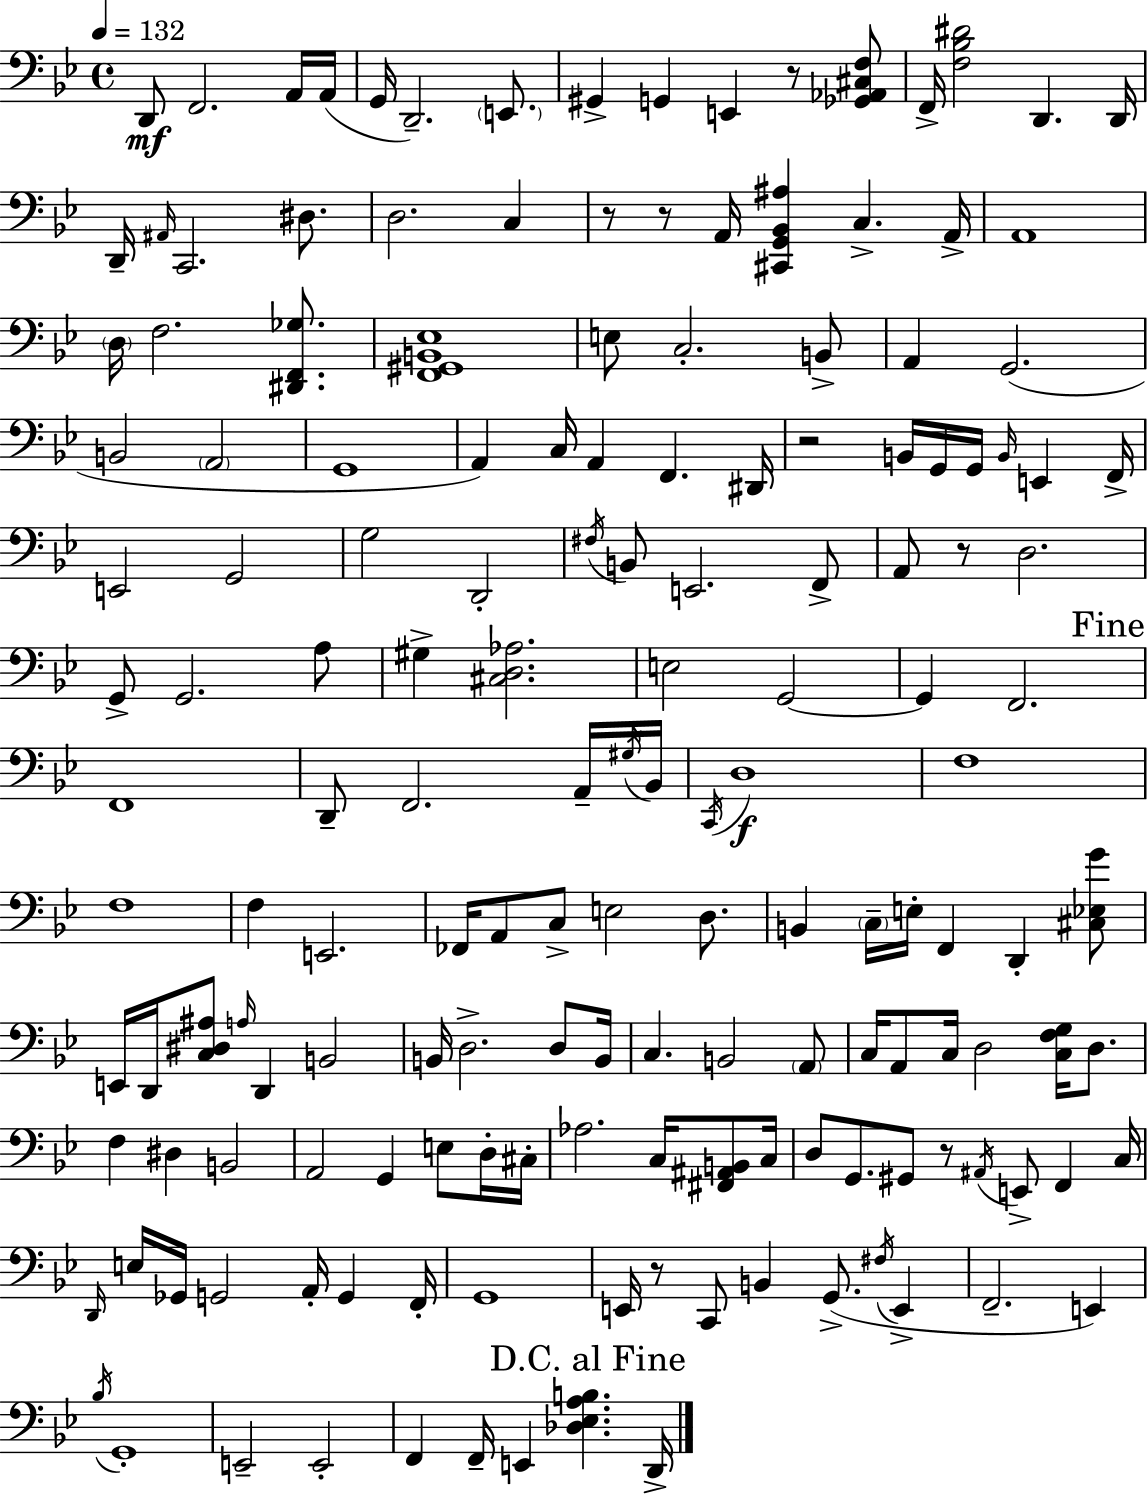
{
  \clef bass
  \time 4/4
  \defaultTimeSignature
  \key bes \major
  \tempo 4 = 132
  d,8\mf f,2. a,16 a,16( | g,16 d,2.--) \parenthesize e,8. | gis,4-> g,4 e,4 r8 <ges, aes, cis f>8 | f,16-> <f bes dis'>2 d,4. d,16 | \break d,16-- \grace { ais,16 } c,2. dis8. | d2. c4 | r8 r8 a,16 <cis, g, bes, ais>4 c4.-> a,16-> | a,1 | \break \parenthesize d16 f2. <dis, f, ges>8. | <f, gis, b, ees>1 | e8 c2.-. b,8-> | a,4 g,2.( | \break b,2 \parenthesize a,2 | g,1 | a,4) c16 a,4 f,4. dis,16 | r2 b,16 g,16 g,16 \grace { b,16 } e,4 f,16-> | \break e,2 g,2 | g2 d,2-. | \acciaccatura { fis16 } b,8 e,2. f,8-> | a,8 r8 d2. | \break g,8-> g,2. a8 | gis4-> <cis d aes>2. | e2 g,2~ | g,4 f,2. | \break \once \override Score.RehearsalMark.break-visibility = #begin-of-line-invisible \once \override Score.RehearsalMark.self-alignment-X = #RIGHT \mark "Fine" f,1 | d,8-- f,2. a,16-- \acciaccatura { gis16 } bes,16 | \acciaccatura { c,16 } d1\f | f1 | \break f1 | f4 e,2. | fes,16 a,8 c8-> e2 d8. | b,4 \parenthesize c16-- e16-. f,4 d,4-. <cis ees g'>8 | \break e,16 d,16 <c dis ais>8 \grace { a16 } d,4 b,2 | b,16 d2.-> d8 b,16 | c4. b,2 \parenthesize a,8 | c16 a,8 c16 d2 <c f g>16 d8. | \break f4 dis4 b,2 | a,2 g,4 e8 d16-. cis16-. | aes2. c16 <fis, ais, b,>8 c16 | d8 g,8. gis,8 r8 \acciaccatura { ais,16 } e,8-> f,4 c16 | \break \grace { d,16 } e16 ges,16 g,2 a,16-. g,4 f,16-. | g,1 | e,16 r8 c,8 b,4 g,8.->( \acciaccatura { fis16 } e,4-> | f,2.-- e,4) | \break \acciaccatura { bes16 } g,1-. | e,2-- e,2-. | f,4 f,16-- e,4 <des ees a b>4. d,16-> | \once \override Score.RehearsalMark.break-visibility = #begin-of-line-invisible \once \override Score.RehearsalMark.self-alignment-X = #RIGHT \mark "D.C. al Fine" \bar "|."
}